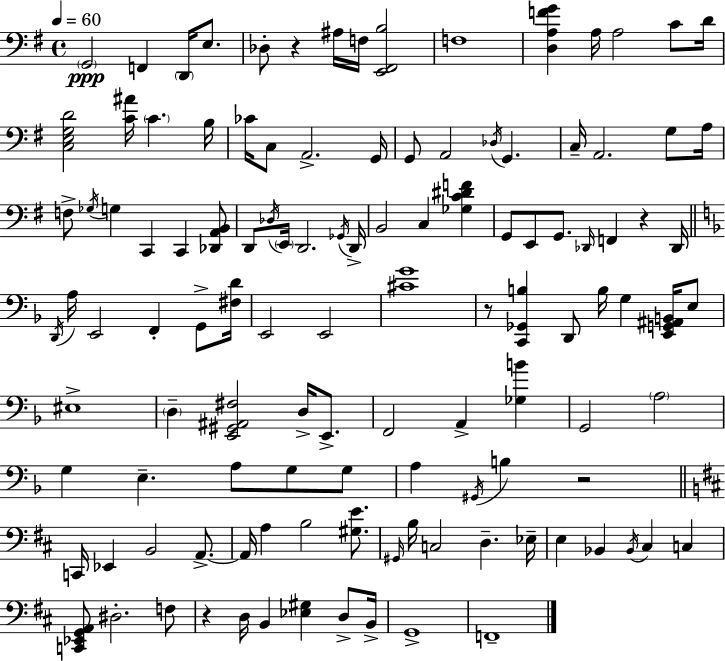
{
  \clef bass
  \time 4/4
  \defaultTimeSignature
  \key e \minor
  \tempo 4 = 60
  \parenthesize g,2\ppp f,4 \parenthesize d,16 e8. | des8-. r4 ais16 f16 <e, fis, b>2 | f1 | <d a f' g'>4 a16 a2 c'8 d'16 | \break <c e g d'>2 <c' ais'>16 \parenthesize c'4. b16 | ces'16 c8 a,2.-> g,16 | g,8 a,2 \acciaccatura { des16 } g,4. | c16-- a,2. g8 a16 | \break f8-> \acciaccatura { ges16 } g4 c,4 c,4 <des, a, b,>8 | d,8 \acciaccatura { des16 } \parenthesize e,16 d,2. \acciaccatura { ges,16 } d,16-> | b,2 c4 <ges c' dis' f'>4 | g,8 e,8 g,8. \grace { des,16 } f,4 r4 des,16 | \break \bar "||" \break \key f \major \acciaccatura { d,16 } a16 e,2 f,4-. g,8-> <fis d'>16 | e,2 e,2 | <cis' g'>1 | r8 <c, ges, b>4 d,8 b16 g4 <e, g, ais, b,>16 e8 | \break eis1-> | \parenthesize d4-- <e, gis, ais, fis>2 d16-> e,8.-> | f,2 a,4-> <ges b'>4 | g,2 \parenthesize a2 | \break g4 e4.-- a8 g8 g8 | a4 \acciaccatura { gis,16 } b4 r2 | \bar "||" \break \key d \major c,16 ees,4 b,2 a,8.->~ | a,16 a4 b2 <gis e'>8. | \grace { gis,16 } b16 c2 d4.-- ees16-- | e4 bes,4 \acciaccatura { bes,16 } cis4 c4 | \break <c, ees, g, a,>8 dis2.-. f8 | r4 d16 b,4 <ees gis>4 d8-> b,16-> | g,1-> | f,1-- | \break \bar "|."
}